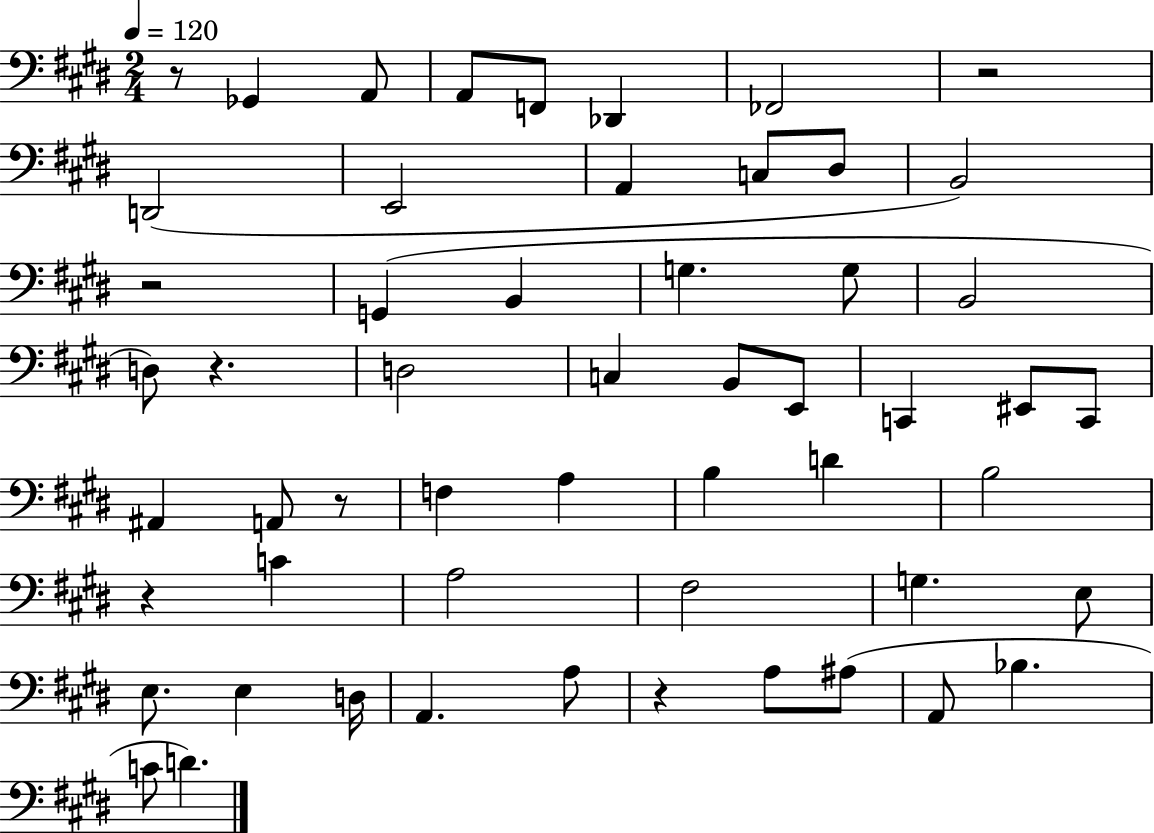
{
  \clef bass
  \numericTimeSignature
  \time 2/4
  \key e \major
  \tempo 4 = 120
  r8 ges,4 a,8 | a,8 f,8 des,4 | fes,2 | r2 | \break d,2( | e,2 | a,4 c8 dis8 | b,2) | \break r2 | g,4( b,4 | g4. g8 | b,2 | \break d8) r4. | d2 | c4 b,8 e,8 | c,4 eis,8 c,8 | \break ais,4 a,8 r8 | f4 a4 | b4 d'4 | b2 | \break r4 c'4 | a2 | fis2 | g4. e8 | \break e8. e4 d16 | a,4. a8 | r4 a8 ais8( | a,8 bes4. | \break c'8 d'4.) | \bar "|."
}